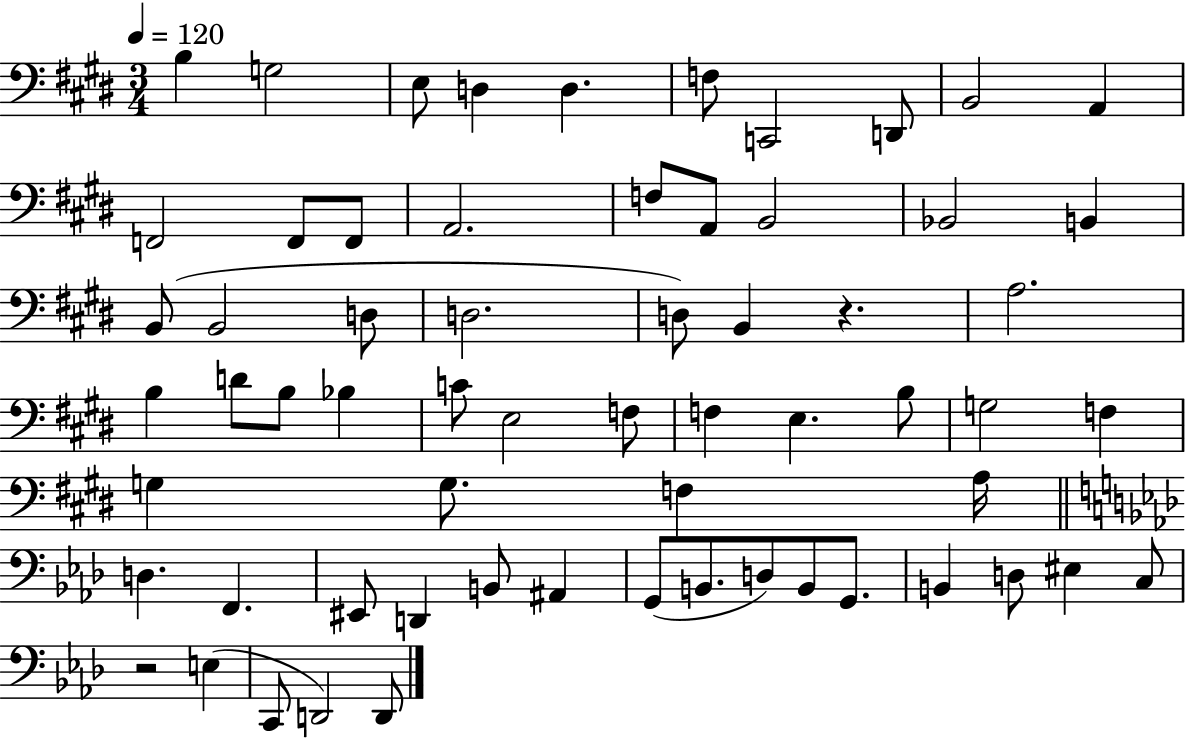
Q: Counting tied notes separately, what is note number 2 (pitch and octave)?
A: G3